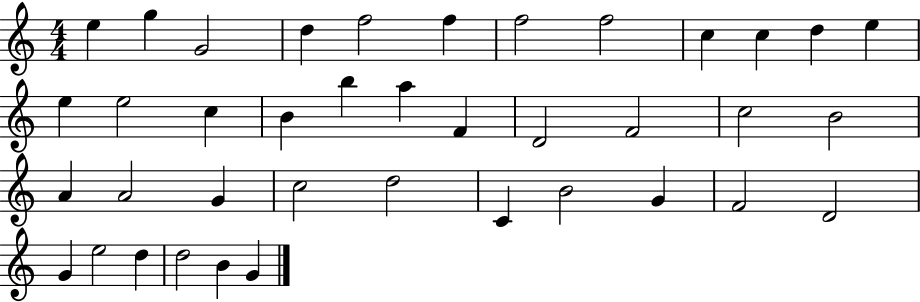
X:1
T:
M:4/4
L:1/8
K:C
e2 g2 G4 | d2 f4 f2 | f4 f4 | c2 c2 d2 e2 |
e2 e4 c2 | B2 b2 a2 F2 | D4 F4 | c4 B4 |
A2 A4 G2 | c4 d4 | C2 B4 G2 | F4 D4 |
G2 e4 d2 | d4 B2 G2 |]